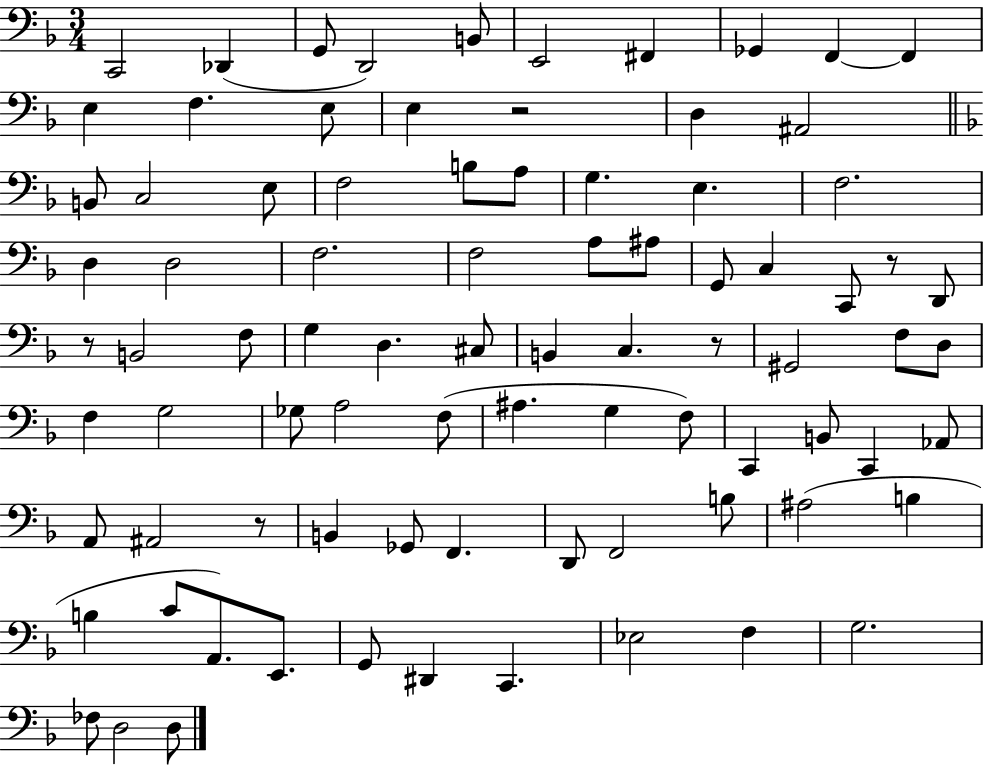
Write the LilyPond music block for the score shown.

{
  \clef bass
  \numericTimeSignature
  \time 3/4
  \key f \major
  c,2 des,4( | g,8 d,2) b,8 | e,2 fis,4 | ges,4 f,4~ f,4 | \break e4 f4. e8 | e4 r2 | d4 ais,2 | \bar "||" \break \key f \major b,8 c2 e8 | f2 b8 a8 | g4. e4. | f2. | \break d4 d2 | f2. | f2 a8 ais8 | g,8 c4 c,8 r8 d,8 | \break r8 b,2 f8 | g4 d4. cis8 | b,4 c4. r8 | gis,2 f8 d8 | \break f4 g2 | ges8 a2 f8( | ais4. g4 f8) | c,4 b,8 c,4 aes,8 | \break a,8 ais,2 r8 | b,4 ges,8 f,4. | d,8 f,2 b8 | ais2( b4 | \break b4 c'8 a,8.) e,8. | g,8 dis,4 c,4. | ees2 f4 | g2. | \break fes8 d2 d8 | \bar "|."
}